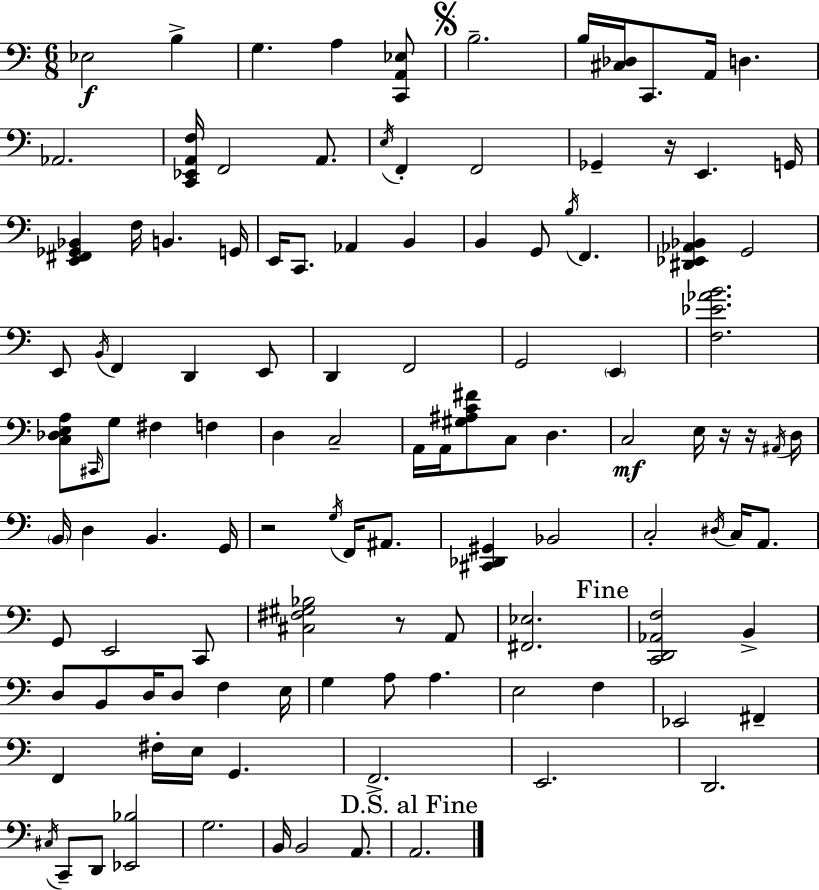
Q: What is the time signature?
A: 6/8